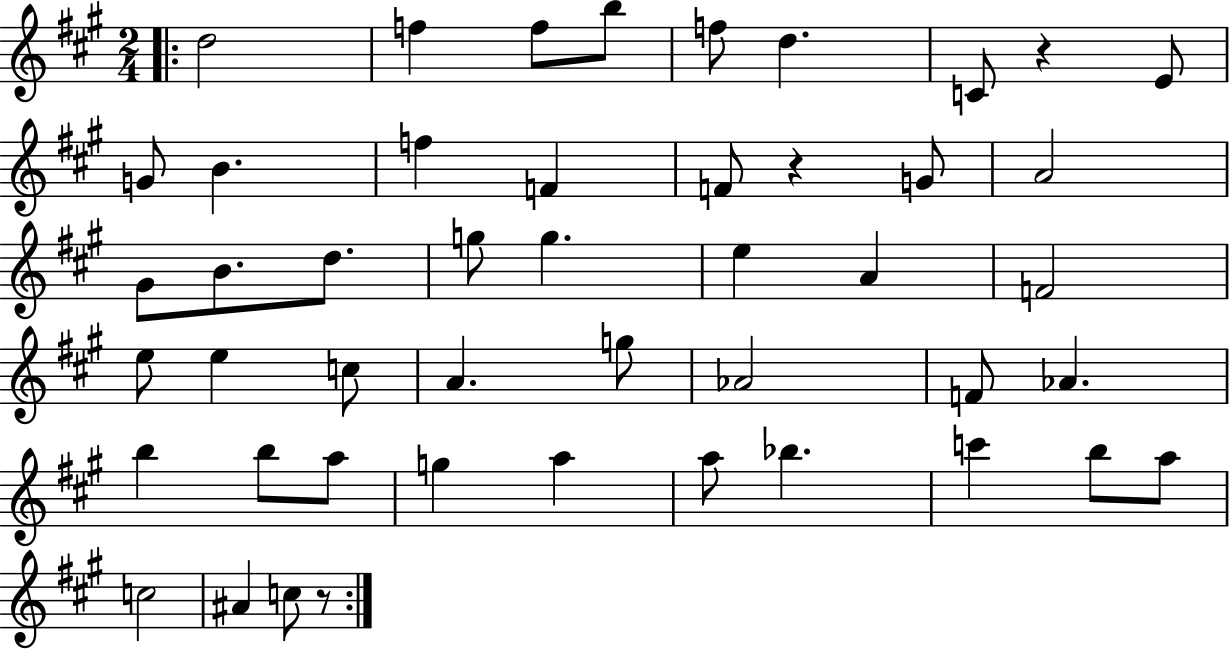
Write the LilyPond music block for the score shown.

{
  \clef treble
  \numericTimeSignature
  \time 2/4
  \key a \major
  \repeat volta 2 { \bar ".|:" d''2 | f''4 f''8 b''8 | f''8 d''4. | c'8 r4 e'8 | \break g'8 b'4. | f''4 f'4 | f'8 r4 g'8 | a'2 | \break gis'8 b'8. d''8. | g''8 g''4. | e''4 a'4 | f'2 | \break e''8 e''4 c''8 | a'4. g''8 | aes'2 | f'8 aes'4. | \break b''4 b''8 a''8 | g''4 a''4 | a''8 bes''4. | c'''4 b''8 a''8 | \break c''2 | ais'4 c''8 r8 | }
}